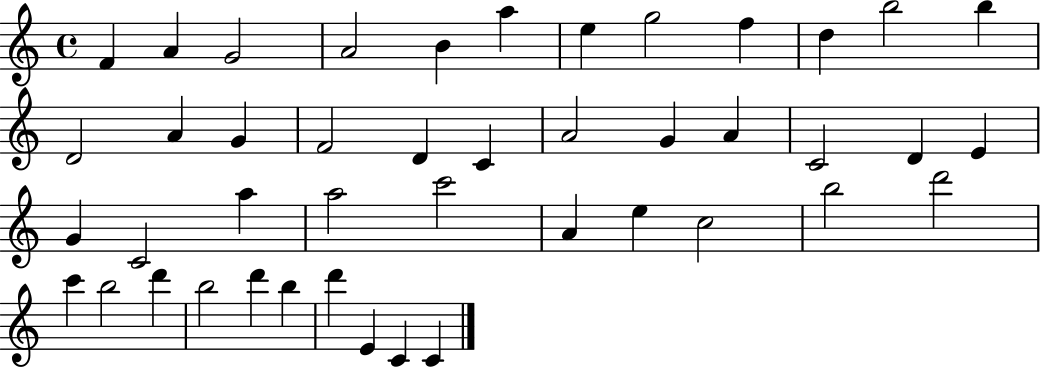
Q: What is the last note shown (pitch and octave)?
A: C4